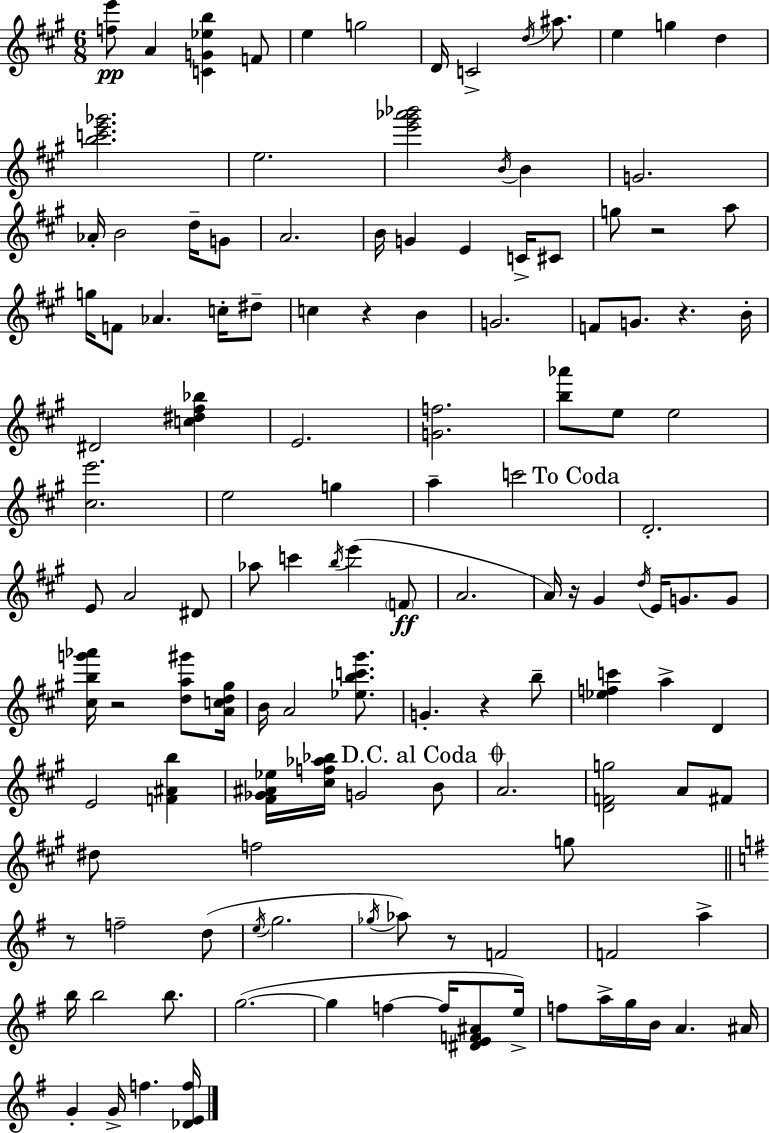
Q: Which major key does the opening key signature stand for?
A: A major